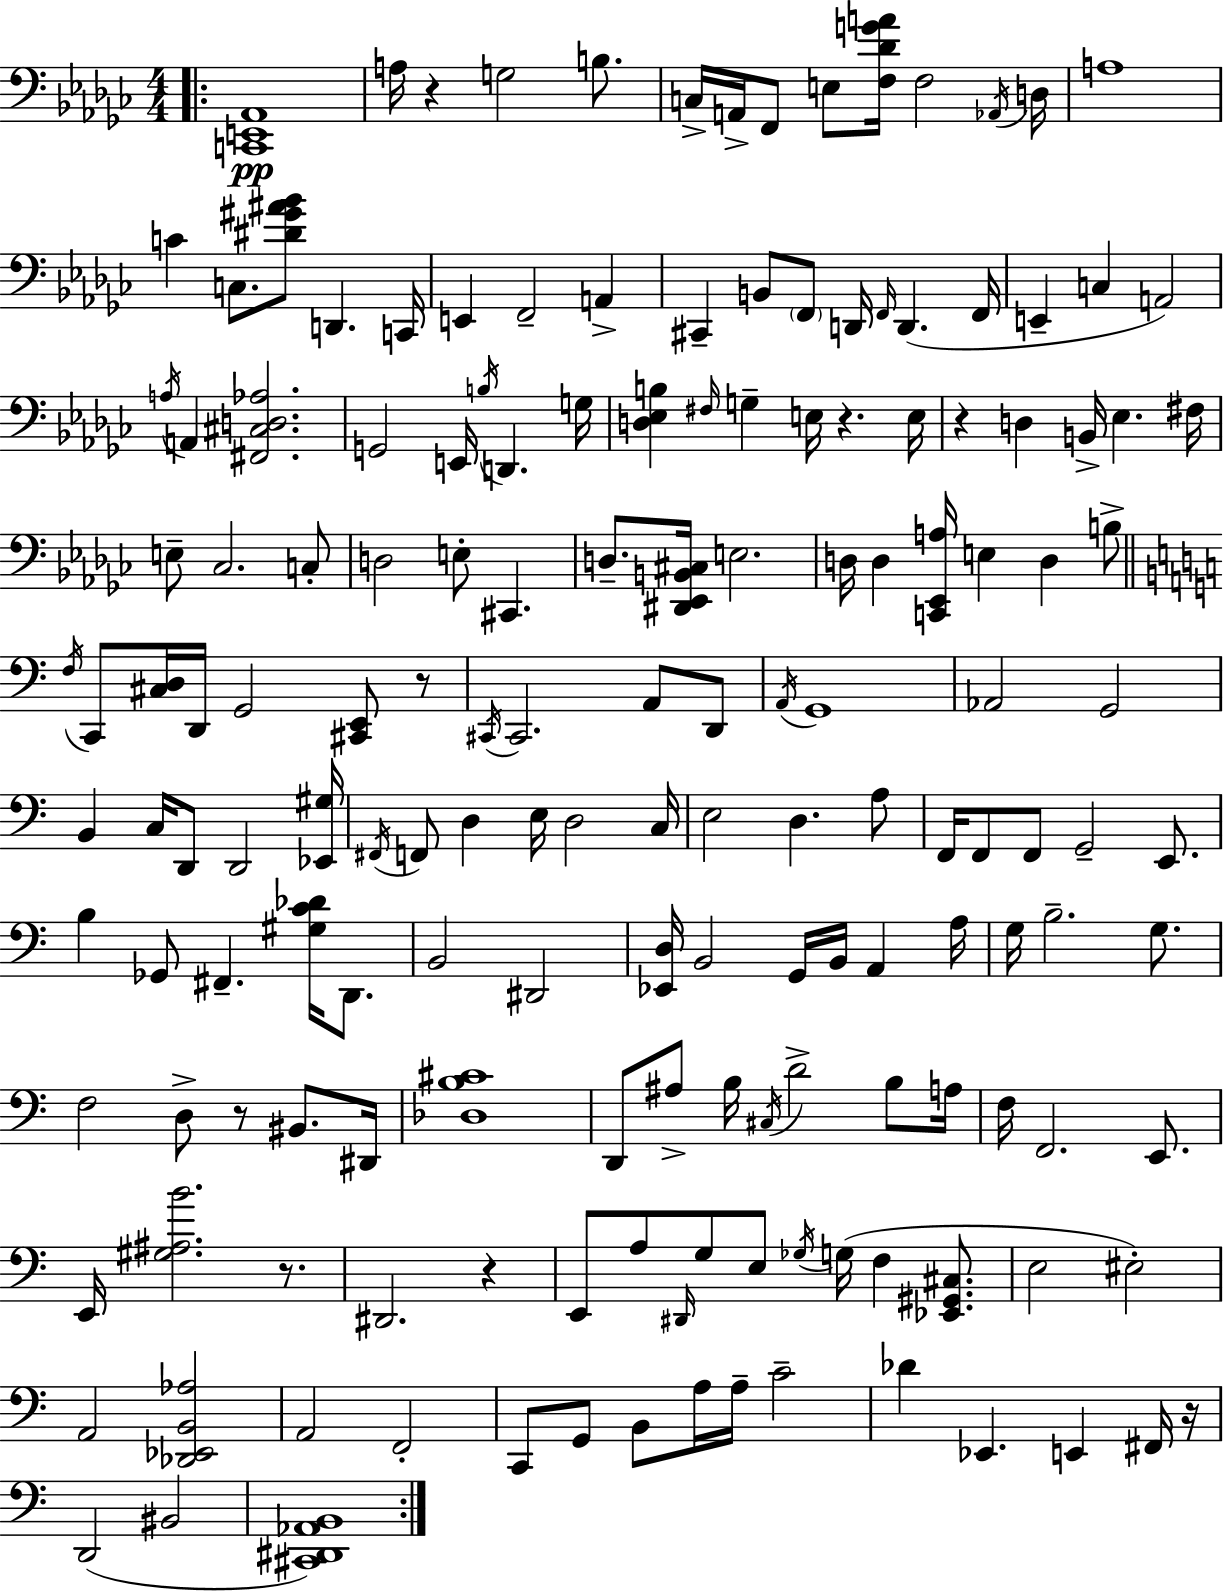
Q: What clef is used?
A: bass